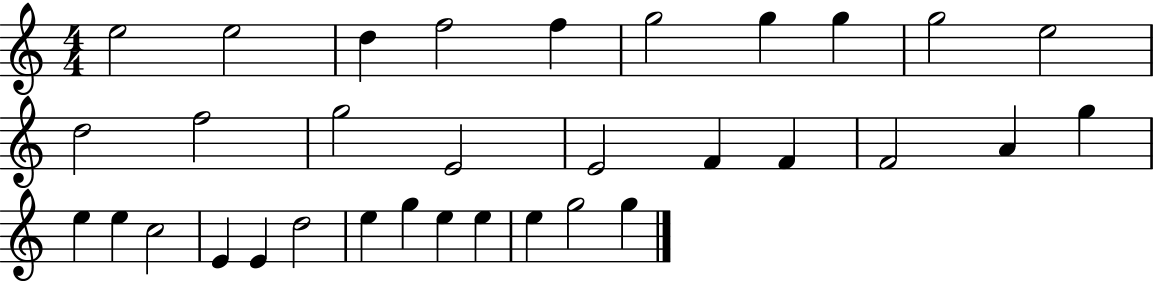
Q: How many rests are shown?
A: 0